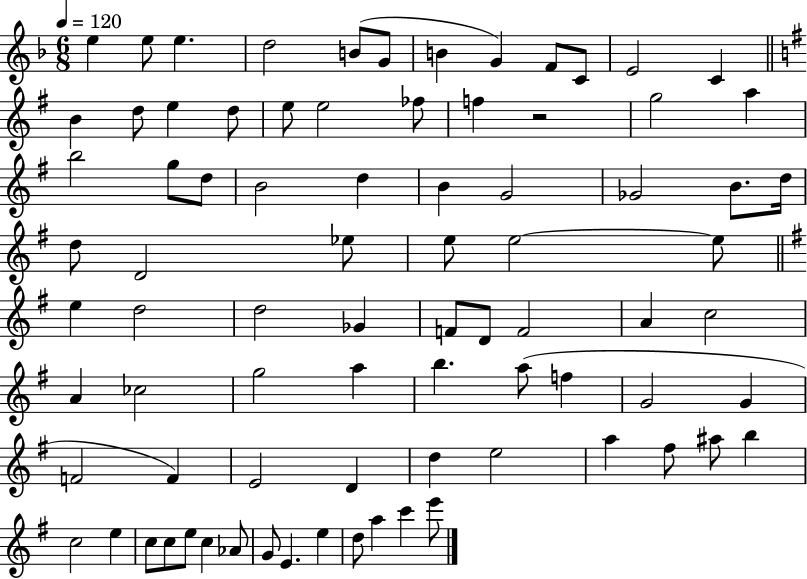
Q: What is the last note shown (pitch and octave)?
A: E6